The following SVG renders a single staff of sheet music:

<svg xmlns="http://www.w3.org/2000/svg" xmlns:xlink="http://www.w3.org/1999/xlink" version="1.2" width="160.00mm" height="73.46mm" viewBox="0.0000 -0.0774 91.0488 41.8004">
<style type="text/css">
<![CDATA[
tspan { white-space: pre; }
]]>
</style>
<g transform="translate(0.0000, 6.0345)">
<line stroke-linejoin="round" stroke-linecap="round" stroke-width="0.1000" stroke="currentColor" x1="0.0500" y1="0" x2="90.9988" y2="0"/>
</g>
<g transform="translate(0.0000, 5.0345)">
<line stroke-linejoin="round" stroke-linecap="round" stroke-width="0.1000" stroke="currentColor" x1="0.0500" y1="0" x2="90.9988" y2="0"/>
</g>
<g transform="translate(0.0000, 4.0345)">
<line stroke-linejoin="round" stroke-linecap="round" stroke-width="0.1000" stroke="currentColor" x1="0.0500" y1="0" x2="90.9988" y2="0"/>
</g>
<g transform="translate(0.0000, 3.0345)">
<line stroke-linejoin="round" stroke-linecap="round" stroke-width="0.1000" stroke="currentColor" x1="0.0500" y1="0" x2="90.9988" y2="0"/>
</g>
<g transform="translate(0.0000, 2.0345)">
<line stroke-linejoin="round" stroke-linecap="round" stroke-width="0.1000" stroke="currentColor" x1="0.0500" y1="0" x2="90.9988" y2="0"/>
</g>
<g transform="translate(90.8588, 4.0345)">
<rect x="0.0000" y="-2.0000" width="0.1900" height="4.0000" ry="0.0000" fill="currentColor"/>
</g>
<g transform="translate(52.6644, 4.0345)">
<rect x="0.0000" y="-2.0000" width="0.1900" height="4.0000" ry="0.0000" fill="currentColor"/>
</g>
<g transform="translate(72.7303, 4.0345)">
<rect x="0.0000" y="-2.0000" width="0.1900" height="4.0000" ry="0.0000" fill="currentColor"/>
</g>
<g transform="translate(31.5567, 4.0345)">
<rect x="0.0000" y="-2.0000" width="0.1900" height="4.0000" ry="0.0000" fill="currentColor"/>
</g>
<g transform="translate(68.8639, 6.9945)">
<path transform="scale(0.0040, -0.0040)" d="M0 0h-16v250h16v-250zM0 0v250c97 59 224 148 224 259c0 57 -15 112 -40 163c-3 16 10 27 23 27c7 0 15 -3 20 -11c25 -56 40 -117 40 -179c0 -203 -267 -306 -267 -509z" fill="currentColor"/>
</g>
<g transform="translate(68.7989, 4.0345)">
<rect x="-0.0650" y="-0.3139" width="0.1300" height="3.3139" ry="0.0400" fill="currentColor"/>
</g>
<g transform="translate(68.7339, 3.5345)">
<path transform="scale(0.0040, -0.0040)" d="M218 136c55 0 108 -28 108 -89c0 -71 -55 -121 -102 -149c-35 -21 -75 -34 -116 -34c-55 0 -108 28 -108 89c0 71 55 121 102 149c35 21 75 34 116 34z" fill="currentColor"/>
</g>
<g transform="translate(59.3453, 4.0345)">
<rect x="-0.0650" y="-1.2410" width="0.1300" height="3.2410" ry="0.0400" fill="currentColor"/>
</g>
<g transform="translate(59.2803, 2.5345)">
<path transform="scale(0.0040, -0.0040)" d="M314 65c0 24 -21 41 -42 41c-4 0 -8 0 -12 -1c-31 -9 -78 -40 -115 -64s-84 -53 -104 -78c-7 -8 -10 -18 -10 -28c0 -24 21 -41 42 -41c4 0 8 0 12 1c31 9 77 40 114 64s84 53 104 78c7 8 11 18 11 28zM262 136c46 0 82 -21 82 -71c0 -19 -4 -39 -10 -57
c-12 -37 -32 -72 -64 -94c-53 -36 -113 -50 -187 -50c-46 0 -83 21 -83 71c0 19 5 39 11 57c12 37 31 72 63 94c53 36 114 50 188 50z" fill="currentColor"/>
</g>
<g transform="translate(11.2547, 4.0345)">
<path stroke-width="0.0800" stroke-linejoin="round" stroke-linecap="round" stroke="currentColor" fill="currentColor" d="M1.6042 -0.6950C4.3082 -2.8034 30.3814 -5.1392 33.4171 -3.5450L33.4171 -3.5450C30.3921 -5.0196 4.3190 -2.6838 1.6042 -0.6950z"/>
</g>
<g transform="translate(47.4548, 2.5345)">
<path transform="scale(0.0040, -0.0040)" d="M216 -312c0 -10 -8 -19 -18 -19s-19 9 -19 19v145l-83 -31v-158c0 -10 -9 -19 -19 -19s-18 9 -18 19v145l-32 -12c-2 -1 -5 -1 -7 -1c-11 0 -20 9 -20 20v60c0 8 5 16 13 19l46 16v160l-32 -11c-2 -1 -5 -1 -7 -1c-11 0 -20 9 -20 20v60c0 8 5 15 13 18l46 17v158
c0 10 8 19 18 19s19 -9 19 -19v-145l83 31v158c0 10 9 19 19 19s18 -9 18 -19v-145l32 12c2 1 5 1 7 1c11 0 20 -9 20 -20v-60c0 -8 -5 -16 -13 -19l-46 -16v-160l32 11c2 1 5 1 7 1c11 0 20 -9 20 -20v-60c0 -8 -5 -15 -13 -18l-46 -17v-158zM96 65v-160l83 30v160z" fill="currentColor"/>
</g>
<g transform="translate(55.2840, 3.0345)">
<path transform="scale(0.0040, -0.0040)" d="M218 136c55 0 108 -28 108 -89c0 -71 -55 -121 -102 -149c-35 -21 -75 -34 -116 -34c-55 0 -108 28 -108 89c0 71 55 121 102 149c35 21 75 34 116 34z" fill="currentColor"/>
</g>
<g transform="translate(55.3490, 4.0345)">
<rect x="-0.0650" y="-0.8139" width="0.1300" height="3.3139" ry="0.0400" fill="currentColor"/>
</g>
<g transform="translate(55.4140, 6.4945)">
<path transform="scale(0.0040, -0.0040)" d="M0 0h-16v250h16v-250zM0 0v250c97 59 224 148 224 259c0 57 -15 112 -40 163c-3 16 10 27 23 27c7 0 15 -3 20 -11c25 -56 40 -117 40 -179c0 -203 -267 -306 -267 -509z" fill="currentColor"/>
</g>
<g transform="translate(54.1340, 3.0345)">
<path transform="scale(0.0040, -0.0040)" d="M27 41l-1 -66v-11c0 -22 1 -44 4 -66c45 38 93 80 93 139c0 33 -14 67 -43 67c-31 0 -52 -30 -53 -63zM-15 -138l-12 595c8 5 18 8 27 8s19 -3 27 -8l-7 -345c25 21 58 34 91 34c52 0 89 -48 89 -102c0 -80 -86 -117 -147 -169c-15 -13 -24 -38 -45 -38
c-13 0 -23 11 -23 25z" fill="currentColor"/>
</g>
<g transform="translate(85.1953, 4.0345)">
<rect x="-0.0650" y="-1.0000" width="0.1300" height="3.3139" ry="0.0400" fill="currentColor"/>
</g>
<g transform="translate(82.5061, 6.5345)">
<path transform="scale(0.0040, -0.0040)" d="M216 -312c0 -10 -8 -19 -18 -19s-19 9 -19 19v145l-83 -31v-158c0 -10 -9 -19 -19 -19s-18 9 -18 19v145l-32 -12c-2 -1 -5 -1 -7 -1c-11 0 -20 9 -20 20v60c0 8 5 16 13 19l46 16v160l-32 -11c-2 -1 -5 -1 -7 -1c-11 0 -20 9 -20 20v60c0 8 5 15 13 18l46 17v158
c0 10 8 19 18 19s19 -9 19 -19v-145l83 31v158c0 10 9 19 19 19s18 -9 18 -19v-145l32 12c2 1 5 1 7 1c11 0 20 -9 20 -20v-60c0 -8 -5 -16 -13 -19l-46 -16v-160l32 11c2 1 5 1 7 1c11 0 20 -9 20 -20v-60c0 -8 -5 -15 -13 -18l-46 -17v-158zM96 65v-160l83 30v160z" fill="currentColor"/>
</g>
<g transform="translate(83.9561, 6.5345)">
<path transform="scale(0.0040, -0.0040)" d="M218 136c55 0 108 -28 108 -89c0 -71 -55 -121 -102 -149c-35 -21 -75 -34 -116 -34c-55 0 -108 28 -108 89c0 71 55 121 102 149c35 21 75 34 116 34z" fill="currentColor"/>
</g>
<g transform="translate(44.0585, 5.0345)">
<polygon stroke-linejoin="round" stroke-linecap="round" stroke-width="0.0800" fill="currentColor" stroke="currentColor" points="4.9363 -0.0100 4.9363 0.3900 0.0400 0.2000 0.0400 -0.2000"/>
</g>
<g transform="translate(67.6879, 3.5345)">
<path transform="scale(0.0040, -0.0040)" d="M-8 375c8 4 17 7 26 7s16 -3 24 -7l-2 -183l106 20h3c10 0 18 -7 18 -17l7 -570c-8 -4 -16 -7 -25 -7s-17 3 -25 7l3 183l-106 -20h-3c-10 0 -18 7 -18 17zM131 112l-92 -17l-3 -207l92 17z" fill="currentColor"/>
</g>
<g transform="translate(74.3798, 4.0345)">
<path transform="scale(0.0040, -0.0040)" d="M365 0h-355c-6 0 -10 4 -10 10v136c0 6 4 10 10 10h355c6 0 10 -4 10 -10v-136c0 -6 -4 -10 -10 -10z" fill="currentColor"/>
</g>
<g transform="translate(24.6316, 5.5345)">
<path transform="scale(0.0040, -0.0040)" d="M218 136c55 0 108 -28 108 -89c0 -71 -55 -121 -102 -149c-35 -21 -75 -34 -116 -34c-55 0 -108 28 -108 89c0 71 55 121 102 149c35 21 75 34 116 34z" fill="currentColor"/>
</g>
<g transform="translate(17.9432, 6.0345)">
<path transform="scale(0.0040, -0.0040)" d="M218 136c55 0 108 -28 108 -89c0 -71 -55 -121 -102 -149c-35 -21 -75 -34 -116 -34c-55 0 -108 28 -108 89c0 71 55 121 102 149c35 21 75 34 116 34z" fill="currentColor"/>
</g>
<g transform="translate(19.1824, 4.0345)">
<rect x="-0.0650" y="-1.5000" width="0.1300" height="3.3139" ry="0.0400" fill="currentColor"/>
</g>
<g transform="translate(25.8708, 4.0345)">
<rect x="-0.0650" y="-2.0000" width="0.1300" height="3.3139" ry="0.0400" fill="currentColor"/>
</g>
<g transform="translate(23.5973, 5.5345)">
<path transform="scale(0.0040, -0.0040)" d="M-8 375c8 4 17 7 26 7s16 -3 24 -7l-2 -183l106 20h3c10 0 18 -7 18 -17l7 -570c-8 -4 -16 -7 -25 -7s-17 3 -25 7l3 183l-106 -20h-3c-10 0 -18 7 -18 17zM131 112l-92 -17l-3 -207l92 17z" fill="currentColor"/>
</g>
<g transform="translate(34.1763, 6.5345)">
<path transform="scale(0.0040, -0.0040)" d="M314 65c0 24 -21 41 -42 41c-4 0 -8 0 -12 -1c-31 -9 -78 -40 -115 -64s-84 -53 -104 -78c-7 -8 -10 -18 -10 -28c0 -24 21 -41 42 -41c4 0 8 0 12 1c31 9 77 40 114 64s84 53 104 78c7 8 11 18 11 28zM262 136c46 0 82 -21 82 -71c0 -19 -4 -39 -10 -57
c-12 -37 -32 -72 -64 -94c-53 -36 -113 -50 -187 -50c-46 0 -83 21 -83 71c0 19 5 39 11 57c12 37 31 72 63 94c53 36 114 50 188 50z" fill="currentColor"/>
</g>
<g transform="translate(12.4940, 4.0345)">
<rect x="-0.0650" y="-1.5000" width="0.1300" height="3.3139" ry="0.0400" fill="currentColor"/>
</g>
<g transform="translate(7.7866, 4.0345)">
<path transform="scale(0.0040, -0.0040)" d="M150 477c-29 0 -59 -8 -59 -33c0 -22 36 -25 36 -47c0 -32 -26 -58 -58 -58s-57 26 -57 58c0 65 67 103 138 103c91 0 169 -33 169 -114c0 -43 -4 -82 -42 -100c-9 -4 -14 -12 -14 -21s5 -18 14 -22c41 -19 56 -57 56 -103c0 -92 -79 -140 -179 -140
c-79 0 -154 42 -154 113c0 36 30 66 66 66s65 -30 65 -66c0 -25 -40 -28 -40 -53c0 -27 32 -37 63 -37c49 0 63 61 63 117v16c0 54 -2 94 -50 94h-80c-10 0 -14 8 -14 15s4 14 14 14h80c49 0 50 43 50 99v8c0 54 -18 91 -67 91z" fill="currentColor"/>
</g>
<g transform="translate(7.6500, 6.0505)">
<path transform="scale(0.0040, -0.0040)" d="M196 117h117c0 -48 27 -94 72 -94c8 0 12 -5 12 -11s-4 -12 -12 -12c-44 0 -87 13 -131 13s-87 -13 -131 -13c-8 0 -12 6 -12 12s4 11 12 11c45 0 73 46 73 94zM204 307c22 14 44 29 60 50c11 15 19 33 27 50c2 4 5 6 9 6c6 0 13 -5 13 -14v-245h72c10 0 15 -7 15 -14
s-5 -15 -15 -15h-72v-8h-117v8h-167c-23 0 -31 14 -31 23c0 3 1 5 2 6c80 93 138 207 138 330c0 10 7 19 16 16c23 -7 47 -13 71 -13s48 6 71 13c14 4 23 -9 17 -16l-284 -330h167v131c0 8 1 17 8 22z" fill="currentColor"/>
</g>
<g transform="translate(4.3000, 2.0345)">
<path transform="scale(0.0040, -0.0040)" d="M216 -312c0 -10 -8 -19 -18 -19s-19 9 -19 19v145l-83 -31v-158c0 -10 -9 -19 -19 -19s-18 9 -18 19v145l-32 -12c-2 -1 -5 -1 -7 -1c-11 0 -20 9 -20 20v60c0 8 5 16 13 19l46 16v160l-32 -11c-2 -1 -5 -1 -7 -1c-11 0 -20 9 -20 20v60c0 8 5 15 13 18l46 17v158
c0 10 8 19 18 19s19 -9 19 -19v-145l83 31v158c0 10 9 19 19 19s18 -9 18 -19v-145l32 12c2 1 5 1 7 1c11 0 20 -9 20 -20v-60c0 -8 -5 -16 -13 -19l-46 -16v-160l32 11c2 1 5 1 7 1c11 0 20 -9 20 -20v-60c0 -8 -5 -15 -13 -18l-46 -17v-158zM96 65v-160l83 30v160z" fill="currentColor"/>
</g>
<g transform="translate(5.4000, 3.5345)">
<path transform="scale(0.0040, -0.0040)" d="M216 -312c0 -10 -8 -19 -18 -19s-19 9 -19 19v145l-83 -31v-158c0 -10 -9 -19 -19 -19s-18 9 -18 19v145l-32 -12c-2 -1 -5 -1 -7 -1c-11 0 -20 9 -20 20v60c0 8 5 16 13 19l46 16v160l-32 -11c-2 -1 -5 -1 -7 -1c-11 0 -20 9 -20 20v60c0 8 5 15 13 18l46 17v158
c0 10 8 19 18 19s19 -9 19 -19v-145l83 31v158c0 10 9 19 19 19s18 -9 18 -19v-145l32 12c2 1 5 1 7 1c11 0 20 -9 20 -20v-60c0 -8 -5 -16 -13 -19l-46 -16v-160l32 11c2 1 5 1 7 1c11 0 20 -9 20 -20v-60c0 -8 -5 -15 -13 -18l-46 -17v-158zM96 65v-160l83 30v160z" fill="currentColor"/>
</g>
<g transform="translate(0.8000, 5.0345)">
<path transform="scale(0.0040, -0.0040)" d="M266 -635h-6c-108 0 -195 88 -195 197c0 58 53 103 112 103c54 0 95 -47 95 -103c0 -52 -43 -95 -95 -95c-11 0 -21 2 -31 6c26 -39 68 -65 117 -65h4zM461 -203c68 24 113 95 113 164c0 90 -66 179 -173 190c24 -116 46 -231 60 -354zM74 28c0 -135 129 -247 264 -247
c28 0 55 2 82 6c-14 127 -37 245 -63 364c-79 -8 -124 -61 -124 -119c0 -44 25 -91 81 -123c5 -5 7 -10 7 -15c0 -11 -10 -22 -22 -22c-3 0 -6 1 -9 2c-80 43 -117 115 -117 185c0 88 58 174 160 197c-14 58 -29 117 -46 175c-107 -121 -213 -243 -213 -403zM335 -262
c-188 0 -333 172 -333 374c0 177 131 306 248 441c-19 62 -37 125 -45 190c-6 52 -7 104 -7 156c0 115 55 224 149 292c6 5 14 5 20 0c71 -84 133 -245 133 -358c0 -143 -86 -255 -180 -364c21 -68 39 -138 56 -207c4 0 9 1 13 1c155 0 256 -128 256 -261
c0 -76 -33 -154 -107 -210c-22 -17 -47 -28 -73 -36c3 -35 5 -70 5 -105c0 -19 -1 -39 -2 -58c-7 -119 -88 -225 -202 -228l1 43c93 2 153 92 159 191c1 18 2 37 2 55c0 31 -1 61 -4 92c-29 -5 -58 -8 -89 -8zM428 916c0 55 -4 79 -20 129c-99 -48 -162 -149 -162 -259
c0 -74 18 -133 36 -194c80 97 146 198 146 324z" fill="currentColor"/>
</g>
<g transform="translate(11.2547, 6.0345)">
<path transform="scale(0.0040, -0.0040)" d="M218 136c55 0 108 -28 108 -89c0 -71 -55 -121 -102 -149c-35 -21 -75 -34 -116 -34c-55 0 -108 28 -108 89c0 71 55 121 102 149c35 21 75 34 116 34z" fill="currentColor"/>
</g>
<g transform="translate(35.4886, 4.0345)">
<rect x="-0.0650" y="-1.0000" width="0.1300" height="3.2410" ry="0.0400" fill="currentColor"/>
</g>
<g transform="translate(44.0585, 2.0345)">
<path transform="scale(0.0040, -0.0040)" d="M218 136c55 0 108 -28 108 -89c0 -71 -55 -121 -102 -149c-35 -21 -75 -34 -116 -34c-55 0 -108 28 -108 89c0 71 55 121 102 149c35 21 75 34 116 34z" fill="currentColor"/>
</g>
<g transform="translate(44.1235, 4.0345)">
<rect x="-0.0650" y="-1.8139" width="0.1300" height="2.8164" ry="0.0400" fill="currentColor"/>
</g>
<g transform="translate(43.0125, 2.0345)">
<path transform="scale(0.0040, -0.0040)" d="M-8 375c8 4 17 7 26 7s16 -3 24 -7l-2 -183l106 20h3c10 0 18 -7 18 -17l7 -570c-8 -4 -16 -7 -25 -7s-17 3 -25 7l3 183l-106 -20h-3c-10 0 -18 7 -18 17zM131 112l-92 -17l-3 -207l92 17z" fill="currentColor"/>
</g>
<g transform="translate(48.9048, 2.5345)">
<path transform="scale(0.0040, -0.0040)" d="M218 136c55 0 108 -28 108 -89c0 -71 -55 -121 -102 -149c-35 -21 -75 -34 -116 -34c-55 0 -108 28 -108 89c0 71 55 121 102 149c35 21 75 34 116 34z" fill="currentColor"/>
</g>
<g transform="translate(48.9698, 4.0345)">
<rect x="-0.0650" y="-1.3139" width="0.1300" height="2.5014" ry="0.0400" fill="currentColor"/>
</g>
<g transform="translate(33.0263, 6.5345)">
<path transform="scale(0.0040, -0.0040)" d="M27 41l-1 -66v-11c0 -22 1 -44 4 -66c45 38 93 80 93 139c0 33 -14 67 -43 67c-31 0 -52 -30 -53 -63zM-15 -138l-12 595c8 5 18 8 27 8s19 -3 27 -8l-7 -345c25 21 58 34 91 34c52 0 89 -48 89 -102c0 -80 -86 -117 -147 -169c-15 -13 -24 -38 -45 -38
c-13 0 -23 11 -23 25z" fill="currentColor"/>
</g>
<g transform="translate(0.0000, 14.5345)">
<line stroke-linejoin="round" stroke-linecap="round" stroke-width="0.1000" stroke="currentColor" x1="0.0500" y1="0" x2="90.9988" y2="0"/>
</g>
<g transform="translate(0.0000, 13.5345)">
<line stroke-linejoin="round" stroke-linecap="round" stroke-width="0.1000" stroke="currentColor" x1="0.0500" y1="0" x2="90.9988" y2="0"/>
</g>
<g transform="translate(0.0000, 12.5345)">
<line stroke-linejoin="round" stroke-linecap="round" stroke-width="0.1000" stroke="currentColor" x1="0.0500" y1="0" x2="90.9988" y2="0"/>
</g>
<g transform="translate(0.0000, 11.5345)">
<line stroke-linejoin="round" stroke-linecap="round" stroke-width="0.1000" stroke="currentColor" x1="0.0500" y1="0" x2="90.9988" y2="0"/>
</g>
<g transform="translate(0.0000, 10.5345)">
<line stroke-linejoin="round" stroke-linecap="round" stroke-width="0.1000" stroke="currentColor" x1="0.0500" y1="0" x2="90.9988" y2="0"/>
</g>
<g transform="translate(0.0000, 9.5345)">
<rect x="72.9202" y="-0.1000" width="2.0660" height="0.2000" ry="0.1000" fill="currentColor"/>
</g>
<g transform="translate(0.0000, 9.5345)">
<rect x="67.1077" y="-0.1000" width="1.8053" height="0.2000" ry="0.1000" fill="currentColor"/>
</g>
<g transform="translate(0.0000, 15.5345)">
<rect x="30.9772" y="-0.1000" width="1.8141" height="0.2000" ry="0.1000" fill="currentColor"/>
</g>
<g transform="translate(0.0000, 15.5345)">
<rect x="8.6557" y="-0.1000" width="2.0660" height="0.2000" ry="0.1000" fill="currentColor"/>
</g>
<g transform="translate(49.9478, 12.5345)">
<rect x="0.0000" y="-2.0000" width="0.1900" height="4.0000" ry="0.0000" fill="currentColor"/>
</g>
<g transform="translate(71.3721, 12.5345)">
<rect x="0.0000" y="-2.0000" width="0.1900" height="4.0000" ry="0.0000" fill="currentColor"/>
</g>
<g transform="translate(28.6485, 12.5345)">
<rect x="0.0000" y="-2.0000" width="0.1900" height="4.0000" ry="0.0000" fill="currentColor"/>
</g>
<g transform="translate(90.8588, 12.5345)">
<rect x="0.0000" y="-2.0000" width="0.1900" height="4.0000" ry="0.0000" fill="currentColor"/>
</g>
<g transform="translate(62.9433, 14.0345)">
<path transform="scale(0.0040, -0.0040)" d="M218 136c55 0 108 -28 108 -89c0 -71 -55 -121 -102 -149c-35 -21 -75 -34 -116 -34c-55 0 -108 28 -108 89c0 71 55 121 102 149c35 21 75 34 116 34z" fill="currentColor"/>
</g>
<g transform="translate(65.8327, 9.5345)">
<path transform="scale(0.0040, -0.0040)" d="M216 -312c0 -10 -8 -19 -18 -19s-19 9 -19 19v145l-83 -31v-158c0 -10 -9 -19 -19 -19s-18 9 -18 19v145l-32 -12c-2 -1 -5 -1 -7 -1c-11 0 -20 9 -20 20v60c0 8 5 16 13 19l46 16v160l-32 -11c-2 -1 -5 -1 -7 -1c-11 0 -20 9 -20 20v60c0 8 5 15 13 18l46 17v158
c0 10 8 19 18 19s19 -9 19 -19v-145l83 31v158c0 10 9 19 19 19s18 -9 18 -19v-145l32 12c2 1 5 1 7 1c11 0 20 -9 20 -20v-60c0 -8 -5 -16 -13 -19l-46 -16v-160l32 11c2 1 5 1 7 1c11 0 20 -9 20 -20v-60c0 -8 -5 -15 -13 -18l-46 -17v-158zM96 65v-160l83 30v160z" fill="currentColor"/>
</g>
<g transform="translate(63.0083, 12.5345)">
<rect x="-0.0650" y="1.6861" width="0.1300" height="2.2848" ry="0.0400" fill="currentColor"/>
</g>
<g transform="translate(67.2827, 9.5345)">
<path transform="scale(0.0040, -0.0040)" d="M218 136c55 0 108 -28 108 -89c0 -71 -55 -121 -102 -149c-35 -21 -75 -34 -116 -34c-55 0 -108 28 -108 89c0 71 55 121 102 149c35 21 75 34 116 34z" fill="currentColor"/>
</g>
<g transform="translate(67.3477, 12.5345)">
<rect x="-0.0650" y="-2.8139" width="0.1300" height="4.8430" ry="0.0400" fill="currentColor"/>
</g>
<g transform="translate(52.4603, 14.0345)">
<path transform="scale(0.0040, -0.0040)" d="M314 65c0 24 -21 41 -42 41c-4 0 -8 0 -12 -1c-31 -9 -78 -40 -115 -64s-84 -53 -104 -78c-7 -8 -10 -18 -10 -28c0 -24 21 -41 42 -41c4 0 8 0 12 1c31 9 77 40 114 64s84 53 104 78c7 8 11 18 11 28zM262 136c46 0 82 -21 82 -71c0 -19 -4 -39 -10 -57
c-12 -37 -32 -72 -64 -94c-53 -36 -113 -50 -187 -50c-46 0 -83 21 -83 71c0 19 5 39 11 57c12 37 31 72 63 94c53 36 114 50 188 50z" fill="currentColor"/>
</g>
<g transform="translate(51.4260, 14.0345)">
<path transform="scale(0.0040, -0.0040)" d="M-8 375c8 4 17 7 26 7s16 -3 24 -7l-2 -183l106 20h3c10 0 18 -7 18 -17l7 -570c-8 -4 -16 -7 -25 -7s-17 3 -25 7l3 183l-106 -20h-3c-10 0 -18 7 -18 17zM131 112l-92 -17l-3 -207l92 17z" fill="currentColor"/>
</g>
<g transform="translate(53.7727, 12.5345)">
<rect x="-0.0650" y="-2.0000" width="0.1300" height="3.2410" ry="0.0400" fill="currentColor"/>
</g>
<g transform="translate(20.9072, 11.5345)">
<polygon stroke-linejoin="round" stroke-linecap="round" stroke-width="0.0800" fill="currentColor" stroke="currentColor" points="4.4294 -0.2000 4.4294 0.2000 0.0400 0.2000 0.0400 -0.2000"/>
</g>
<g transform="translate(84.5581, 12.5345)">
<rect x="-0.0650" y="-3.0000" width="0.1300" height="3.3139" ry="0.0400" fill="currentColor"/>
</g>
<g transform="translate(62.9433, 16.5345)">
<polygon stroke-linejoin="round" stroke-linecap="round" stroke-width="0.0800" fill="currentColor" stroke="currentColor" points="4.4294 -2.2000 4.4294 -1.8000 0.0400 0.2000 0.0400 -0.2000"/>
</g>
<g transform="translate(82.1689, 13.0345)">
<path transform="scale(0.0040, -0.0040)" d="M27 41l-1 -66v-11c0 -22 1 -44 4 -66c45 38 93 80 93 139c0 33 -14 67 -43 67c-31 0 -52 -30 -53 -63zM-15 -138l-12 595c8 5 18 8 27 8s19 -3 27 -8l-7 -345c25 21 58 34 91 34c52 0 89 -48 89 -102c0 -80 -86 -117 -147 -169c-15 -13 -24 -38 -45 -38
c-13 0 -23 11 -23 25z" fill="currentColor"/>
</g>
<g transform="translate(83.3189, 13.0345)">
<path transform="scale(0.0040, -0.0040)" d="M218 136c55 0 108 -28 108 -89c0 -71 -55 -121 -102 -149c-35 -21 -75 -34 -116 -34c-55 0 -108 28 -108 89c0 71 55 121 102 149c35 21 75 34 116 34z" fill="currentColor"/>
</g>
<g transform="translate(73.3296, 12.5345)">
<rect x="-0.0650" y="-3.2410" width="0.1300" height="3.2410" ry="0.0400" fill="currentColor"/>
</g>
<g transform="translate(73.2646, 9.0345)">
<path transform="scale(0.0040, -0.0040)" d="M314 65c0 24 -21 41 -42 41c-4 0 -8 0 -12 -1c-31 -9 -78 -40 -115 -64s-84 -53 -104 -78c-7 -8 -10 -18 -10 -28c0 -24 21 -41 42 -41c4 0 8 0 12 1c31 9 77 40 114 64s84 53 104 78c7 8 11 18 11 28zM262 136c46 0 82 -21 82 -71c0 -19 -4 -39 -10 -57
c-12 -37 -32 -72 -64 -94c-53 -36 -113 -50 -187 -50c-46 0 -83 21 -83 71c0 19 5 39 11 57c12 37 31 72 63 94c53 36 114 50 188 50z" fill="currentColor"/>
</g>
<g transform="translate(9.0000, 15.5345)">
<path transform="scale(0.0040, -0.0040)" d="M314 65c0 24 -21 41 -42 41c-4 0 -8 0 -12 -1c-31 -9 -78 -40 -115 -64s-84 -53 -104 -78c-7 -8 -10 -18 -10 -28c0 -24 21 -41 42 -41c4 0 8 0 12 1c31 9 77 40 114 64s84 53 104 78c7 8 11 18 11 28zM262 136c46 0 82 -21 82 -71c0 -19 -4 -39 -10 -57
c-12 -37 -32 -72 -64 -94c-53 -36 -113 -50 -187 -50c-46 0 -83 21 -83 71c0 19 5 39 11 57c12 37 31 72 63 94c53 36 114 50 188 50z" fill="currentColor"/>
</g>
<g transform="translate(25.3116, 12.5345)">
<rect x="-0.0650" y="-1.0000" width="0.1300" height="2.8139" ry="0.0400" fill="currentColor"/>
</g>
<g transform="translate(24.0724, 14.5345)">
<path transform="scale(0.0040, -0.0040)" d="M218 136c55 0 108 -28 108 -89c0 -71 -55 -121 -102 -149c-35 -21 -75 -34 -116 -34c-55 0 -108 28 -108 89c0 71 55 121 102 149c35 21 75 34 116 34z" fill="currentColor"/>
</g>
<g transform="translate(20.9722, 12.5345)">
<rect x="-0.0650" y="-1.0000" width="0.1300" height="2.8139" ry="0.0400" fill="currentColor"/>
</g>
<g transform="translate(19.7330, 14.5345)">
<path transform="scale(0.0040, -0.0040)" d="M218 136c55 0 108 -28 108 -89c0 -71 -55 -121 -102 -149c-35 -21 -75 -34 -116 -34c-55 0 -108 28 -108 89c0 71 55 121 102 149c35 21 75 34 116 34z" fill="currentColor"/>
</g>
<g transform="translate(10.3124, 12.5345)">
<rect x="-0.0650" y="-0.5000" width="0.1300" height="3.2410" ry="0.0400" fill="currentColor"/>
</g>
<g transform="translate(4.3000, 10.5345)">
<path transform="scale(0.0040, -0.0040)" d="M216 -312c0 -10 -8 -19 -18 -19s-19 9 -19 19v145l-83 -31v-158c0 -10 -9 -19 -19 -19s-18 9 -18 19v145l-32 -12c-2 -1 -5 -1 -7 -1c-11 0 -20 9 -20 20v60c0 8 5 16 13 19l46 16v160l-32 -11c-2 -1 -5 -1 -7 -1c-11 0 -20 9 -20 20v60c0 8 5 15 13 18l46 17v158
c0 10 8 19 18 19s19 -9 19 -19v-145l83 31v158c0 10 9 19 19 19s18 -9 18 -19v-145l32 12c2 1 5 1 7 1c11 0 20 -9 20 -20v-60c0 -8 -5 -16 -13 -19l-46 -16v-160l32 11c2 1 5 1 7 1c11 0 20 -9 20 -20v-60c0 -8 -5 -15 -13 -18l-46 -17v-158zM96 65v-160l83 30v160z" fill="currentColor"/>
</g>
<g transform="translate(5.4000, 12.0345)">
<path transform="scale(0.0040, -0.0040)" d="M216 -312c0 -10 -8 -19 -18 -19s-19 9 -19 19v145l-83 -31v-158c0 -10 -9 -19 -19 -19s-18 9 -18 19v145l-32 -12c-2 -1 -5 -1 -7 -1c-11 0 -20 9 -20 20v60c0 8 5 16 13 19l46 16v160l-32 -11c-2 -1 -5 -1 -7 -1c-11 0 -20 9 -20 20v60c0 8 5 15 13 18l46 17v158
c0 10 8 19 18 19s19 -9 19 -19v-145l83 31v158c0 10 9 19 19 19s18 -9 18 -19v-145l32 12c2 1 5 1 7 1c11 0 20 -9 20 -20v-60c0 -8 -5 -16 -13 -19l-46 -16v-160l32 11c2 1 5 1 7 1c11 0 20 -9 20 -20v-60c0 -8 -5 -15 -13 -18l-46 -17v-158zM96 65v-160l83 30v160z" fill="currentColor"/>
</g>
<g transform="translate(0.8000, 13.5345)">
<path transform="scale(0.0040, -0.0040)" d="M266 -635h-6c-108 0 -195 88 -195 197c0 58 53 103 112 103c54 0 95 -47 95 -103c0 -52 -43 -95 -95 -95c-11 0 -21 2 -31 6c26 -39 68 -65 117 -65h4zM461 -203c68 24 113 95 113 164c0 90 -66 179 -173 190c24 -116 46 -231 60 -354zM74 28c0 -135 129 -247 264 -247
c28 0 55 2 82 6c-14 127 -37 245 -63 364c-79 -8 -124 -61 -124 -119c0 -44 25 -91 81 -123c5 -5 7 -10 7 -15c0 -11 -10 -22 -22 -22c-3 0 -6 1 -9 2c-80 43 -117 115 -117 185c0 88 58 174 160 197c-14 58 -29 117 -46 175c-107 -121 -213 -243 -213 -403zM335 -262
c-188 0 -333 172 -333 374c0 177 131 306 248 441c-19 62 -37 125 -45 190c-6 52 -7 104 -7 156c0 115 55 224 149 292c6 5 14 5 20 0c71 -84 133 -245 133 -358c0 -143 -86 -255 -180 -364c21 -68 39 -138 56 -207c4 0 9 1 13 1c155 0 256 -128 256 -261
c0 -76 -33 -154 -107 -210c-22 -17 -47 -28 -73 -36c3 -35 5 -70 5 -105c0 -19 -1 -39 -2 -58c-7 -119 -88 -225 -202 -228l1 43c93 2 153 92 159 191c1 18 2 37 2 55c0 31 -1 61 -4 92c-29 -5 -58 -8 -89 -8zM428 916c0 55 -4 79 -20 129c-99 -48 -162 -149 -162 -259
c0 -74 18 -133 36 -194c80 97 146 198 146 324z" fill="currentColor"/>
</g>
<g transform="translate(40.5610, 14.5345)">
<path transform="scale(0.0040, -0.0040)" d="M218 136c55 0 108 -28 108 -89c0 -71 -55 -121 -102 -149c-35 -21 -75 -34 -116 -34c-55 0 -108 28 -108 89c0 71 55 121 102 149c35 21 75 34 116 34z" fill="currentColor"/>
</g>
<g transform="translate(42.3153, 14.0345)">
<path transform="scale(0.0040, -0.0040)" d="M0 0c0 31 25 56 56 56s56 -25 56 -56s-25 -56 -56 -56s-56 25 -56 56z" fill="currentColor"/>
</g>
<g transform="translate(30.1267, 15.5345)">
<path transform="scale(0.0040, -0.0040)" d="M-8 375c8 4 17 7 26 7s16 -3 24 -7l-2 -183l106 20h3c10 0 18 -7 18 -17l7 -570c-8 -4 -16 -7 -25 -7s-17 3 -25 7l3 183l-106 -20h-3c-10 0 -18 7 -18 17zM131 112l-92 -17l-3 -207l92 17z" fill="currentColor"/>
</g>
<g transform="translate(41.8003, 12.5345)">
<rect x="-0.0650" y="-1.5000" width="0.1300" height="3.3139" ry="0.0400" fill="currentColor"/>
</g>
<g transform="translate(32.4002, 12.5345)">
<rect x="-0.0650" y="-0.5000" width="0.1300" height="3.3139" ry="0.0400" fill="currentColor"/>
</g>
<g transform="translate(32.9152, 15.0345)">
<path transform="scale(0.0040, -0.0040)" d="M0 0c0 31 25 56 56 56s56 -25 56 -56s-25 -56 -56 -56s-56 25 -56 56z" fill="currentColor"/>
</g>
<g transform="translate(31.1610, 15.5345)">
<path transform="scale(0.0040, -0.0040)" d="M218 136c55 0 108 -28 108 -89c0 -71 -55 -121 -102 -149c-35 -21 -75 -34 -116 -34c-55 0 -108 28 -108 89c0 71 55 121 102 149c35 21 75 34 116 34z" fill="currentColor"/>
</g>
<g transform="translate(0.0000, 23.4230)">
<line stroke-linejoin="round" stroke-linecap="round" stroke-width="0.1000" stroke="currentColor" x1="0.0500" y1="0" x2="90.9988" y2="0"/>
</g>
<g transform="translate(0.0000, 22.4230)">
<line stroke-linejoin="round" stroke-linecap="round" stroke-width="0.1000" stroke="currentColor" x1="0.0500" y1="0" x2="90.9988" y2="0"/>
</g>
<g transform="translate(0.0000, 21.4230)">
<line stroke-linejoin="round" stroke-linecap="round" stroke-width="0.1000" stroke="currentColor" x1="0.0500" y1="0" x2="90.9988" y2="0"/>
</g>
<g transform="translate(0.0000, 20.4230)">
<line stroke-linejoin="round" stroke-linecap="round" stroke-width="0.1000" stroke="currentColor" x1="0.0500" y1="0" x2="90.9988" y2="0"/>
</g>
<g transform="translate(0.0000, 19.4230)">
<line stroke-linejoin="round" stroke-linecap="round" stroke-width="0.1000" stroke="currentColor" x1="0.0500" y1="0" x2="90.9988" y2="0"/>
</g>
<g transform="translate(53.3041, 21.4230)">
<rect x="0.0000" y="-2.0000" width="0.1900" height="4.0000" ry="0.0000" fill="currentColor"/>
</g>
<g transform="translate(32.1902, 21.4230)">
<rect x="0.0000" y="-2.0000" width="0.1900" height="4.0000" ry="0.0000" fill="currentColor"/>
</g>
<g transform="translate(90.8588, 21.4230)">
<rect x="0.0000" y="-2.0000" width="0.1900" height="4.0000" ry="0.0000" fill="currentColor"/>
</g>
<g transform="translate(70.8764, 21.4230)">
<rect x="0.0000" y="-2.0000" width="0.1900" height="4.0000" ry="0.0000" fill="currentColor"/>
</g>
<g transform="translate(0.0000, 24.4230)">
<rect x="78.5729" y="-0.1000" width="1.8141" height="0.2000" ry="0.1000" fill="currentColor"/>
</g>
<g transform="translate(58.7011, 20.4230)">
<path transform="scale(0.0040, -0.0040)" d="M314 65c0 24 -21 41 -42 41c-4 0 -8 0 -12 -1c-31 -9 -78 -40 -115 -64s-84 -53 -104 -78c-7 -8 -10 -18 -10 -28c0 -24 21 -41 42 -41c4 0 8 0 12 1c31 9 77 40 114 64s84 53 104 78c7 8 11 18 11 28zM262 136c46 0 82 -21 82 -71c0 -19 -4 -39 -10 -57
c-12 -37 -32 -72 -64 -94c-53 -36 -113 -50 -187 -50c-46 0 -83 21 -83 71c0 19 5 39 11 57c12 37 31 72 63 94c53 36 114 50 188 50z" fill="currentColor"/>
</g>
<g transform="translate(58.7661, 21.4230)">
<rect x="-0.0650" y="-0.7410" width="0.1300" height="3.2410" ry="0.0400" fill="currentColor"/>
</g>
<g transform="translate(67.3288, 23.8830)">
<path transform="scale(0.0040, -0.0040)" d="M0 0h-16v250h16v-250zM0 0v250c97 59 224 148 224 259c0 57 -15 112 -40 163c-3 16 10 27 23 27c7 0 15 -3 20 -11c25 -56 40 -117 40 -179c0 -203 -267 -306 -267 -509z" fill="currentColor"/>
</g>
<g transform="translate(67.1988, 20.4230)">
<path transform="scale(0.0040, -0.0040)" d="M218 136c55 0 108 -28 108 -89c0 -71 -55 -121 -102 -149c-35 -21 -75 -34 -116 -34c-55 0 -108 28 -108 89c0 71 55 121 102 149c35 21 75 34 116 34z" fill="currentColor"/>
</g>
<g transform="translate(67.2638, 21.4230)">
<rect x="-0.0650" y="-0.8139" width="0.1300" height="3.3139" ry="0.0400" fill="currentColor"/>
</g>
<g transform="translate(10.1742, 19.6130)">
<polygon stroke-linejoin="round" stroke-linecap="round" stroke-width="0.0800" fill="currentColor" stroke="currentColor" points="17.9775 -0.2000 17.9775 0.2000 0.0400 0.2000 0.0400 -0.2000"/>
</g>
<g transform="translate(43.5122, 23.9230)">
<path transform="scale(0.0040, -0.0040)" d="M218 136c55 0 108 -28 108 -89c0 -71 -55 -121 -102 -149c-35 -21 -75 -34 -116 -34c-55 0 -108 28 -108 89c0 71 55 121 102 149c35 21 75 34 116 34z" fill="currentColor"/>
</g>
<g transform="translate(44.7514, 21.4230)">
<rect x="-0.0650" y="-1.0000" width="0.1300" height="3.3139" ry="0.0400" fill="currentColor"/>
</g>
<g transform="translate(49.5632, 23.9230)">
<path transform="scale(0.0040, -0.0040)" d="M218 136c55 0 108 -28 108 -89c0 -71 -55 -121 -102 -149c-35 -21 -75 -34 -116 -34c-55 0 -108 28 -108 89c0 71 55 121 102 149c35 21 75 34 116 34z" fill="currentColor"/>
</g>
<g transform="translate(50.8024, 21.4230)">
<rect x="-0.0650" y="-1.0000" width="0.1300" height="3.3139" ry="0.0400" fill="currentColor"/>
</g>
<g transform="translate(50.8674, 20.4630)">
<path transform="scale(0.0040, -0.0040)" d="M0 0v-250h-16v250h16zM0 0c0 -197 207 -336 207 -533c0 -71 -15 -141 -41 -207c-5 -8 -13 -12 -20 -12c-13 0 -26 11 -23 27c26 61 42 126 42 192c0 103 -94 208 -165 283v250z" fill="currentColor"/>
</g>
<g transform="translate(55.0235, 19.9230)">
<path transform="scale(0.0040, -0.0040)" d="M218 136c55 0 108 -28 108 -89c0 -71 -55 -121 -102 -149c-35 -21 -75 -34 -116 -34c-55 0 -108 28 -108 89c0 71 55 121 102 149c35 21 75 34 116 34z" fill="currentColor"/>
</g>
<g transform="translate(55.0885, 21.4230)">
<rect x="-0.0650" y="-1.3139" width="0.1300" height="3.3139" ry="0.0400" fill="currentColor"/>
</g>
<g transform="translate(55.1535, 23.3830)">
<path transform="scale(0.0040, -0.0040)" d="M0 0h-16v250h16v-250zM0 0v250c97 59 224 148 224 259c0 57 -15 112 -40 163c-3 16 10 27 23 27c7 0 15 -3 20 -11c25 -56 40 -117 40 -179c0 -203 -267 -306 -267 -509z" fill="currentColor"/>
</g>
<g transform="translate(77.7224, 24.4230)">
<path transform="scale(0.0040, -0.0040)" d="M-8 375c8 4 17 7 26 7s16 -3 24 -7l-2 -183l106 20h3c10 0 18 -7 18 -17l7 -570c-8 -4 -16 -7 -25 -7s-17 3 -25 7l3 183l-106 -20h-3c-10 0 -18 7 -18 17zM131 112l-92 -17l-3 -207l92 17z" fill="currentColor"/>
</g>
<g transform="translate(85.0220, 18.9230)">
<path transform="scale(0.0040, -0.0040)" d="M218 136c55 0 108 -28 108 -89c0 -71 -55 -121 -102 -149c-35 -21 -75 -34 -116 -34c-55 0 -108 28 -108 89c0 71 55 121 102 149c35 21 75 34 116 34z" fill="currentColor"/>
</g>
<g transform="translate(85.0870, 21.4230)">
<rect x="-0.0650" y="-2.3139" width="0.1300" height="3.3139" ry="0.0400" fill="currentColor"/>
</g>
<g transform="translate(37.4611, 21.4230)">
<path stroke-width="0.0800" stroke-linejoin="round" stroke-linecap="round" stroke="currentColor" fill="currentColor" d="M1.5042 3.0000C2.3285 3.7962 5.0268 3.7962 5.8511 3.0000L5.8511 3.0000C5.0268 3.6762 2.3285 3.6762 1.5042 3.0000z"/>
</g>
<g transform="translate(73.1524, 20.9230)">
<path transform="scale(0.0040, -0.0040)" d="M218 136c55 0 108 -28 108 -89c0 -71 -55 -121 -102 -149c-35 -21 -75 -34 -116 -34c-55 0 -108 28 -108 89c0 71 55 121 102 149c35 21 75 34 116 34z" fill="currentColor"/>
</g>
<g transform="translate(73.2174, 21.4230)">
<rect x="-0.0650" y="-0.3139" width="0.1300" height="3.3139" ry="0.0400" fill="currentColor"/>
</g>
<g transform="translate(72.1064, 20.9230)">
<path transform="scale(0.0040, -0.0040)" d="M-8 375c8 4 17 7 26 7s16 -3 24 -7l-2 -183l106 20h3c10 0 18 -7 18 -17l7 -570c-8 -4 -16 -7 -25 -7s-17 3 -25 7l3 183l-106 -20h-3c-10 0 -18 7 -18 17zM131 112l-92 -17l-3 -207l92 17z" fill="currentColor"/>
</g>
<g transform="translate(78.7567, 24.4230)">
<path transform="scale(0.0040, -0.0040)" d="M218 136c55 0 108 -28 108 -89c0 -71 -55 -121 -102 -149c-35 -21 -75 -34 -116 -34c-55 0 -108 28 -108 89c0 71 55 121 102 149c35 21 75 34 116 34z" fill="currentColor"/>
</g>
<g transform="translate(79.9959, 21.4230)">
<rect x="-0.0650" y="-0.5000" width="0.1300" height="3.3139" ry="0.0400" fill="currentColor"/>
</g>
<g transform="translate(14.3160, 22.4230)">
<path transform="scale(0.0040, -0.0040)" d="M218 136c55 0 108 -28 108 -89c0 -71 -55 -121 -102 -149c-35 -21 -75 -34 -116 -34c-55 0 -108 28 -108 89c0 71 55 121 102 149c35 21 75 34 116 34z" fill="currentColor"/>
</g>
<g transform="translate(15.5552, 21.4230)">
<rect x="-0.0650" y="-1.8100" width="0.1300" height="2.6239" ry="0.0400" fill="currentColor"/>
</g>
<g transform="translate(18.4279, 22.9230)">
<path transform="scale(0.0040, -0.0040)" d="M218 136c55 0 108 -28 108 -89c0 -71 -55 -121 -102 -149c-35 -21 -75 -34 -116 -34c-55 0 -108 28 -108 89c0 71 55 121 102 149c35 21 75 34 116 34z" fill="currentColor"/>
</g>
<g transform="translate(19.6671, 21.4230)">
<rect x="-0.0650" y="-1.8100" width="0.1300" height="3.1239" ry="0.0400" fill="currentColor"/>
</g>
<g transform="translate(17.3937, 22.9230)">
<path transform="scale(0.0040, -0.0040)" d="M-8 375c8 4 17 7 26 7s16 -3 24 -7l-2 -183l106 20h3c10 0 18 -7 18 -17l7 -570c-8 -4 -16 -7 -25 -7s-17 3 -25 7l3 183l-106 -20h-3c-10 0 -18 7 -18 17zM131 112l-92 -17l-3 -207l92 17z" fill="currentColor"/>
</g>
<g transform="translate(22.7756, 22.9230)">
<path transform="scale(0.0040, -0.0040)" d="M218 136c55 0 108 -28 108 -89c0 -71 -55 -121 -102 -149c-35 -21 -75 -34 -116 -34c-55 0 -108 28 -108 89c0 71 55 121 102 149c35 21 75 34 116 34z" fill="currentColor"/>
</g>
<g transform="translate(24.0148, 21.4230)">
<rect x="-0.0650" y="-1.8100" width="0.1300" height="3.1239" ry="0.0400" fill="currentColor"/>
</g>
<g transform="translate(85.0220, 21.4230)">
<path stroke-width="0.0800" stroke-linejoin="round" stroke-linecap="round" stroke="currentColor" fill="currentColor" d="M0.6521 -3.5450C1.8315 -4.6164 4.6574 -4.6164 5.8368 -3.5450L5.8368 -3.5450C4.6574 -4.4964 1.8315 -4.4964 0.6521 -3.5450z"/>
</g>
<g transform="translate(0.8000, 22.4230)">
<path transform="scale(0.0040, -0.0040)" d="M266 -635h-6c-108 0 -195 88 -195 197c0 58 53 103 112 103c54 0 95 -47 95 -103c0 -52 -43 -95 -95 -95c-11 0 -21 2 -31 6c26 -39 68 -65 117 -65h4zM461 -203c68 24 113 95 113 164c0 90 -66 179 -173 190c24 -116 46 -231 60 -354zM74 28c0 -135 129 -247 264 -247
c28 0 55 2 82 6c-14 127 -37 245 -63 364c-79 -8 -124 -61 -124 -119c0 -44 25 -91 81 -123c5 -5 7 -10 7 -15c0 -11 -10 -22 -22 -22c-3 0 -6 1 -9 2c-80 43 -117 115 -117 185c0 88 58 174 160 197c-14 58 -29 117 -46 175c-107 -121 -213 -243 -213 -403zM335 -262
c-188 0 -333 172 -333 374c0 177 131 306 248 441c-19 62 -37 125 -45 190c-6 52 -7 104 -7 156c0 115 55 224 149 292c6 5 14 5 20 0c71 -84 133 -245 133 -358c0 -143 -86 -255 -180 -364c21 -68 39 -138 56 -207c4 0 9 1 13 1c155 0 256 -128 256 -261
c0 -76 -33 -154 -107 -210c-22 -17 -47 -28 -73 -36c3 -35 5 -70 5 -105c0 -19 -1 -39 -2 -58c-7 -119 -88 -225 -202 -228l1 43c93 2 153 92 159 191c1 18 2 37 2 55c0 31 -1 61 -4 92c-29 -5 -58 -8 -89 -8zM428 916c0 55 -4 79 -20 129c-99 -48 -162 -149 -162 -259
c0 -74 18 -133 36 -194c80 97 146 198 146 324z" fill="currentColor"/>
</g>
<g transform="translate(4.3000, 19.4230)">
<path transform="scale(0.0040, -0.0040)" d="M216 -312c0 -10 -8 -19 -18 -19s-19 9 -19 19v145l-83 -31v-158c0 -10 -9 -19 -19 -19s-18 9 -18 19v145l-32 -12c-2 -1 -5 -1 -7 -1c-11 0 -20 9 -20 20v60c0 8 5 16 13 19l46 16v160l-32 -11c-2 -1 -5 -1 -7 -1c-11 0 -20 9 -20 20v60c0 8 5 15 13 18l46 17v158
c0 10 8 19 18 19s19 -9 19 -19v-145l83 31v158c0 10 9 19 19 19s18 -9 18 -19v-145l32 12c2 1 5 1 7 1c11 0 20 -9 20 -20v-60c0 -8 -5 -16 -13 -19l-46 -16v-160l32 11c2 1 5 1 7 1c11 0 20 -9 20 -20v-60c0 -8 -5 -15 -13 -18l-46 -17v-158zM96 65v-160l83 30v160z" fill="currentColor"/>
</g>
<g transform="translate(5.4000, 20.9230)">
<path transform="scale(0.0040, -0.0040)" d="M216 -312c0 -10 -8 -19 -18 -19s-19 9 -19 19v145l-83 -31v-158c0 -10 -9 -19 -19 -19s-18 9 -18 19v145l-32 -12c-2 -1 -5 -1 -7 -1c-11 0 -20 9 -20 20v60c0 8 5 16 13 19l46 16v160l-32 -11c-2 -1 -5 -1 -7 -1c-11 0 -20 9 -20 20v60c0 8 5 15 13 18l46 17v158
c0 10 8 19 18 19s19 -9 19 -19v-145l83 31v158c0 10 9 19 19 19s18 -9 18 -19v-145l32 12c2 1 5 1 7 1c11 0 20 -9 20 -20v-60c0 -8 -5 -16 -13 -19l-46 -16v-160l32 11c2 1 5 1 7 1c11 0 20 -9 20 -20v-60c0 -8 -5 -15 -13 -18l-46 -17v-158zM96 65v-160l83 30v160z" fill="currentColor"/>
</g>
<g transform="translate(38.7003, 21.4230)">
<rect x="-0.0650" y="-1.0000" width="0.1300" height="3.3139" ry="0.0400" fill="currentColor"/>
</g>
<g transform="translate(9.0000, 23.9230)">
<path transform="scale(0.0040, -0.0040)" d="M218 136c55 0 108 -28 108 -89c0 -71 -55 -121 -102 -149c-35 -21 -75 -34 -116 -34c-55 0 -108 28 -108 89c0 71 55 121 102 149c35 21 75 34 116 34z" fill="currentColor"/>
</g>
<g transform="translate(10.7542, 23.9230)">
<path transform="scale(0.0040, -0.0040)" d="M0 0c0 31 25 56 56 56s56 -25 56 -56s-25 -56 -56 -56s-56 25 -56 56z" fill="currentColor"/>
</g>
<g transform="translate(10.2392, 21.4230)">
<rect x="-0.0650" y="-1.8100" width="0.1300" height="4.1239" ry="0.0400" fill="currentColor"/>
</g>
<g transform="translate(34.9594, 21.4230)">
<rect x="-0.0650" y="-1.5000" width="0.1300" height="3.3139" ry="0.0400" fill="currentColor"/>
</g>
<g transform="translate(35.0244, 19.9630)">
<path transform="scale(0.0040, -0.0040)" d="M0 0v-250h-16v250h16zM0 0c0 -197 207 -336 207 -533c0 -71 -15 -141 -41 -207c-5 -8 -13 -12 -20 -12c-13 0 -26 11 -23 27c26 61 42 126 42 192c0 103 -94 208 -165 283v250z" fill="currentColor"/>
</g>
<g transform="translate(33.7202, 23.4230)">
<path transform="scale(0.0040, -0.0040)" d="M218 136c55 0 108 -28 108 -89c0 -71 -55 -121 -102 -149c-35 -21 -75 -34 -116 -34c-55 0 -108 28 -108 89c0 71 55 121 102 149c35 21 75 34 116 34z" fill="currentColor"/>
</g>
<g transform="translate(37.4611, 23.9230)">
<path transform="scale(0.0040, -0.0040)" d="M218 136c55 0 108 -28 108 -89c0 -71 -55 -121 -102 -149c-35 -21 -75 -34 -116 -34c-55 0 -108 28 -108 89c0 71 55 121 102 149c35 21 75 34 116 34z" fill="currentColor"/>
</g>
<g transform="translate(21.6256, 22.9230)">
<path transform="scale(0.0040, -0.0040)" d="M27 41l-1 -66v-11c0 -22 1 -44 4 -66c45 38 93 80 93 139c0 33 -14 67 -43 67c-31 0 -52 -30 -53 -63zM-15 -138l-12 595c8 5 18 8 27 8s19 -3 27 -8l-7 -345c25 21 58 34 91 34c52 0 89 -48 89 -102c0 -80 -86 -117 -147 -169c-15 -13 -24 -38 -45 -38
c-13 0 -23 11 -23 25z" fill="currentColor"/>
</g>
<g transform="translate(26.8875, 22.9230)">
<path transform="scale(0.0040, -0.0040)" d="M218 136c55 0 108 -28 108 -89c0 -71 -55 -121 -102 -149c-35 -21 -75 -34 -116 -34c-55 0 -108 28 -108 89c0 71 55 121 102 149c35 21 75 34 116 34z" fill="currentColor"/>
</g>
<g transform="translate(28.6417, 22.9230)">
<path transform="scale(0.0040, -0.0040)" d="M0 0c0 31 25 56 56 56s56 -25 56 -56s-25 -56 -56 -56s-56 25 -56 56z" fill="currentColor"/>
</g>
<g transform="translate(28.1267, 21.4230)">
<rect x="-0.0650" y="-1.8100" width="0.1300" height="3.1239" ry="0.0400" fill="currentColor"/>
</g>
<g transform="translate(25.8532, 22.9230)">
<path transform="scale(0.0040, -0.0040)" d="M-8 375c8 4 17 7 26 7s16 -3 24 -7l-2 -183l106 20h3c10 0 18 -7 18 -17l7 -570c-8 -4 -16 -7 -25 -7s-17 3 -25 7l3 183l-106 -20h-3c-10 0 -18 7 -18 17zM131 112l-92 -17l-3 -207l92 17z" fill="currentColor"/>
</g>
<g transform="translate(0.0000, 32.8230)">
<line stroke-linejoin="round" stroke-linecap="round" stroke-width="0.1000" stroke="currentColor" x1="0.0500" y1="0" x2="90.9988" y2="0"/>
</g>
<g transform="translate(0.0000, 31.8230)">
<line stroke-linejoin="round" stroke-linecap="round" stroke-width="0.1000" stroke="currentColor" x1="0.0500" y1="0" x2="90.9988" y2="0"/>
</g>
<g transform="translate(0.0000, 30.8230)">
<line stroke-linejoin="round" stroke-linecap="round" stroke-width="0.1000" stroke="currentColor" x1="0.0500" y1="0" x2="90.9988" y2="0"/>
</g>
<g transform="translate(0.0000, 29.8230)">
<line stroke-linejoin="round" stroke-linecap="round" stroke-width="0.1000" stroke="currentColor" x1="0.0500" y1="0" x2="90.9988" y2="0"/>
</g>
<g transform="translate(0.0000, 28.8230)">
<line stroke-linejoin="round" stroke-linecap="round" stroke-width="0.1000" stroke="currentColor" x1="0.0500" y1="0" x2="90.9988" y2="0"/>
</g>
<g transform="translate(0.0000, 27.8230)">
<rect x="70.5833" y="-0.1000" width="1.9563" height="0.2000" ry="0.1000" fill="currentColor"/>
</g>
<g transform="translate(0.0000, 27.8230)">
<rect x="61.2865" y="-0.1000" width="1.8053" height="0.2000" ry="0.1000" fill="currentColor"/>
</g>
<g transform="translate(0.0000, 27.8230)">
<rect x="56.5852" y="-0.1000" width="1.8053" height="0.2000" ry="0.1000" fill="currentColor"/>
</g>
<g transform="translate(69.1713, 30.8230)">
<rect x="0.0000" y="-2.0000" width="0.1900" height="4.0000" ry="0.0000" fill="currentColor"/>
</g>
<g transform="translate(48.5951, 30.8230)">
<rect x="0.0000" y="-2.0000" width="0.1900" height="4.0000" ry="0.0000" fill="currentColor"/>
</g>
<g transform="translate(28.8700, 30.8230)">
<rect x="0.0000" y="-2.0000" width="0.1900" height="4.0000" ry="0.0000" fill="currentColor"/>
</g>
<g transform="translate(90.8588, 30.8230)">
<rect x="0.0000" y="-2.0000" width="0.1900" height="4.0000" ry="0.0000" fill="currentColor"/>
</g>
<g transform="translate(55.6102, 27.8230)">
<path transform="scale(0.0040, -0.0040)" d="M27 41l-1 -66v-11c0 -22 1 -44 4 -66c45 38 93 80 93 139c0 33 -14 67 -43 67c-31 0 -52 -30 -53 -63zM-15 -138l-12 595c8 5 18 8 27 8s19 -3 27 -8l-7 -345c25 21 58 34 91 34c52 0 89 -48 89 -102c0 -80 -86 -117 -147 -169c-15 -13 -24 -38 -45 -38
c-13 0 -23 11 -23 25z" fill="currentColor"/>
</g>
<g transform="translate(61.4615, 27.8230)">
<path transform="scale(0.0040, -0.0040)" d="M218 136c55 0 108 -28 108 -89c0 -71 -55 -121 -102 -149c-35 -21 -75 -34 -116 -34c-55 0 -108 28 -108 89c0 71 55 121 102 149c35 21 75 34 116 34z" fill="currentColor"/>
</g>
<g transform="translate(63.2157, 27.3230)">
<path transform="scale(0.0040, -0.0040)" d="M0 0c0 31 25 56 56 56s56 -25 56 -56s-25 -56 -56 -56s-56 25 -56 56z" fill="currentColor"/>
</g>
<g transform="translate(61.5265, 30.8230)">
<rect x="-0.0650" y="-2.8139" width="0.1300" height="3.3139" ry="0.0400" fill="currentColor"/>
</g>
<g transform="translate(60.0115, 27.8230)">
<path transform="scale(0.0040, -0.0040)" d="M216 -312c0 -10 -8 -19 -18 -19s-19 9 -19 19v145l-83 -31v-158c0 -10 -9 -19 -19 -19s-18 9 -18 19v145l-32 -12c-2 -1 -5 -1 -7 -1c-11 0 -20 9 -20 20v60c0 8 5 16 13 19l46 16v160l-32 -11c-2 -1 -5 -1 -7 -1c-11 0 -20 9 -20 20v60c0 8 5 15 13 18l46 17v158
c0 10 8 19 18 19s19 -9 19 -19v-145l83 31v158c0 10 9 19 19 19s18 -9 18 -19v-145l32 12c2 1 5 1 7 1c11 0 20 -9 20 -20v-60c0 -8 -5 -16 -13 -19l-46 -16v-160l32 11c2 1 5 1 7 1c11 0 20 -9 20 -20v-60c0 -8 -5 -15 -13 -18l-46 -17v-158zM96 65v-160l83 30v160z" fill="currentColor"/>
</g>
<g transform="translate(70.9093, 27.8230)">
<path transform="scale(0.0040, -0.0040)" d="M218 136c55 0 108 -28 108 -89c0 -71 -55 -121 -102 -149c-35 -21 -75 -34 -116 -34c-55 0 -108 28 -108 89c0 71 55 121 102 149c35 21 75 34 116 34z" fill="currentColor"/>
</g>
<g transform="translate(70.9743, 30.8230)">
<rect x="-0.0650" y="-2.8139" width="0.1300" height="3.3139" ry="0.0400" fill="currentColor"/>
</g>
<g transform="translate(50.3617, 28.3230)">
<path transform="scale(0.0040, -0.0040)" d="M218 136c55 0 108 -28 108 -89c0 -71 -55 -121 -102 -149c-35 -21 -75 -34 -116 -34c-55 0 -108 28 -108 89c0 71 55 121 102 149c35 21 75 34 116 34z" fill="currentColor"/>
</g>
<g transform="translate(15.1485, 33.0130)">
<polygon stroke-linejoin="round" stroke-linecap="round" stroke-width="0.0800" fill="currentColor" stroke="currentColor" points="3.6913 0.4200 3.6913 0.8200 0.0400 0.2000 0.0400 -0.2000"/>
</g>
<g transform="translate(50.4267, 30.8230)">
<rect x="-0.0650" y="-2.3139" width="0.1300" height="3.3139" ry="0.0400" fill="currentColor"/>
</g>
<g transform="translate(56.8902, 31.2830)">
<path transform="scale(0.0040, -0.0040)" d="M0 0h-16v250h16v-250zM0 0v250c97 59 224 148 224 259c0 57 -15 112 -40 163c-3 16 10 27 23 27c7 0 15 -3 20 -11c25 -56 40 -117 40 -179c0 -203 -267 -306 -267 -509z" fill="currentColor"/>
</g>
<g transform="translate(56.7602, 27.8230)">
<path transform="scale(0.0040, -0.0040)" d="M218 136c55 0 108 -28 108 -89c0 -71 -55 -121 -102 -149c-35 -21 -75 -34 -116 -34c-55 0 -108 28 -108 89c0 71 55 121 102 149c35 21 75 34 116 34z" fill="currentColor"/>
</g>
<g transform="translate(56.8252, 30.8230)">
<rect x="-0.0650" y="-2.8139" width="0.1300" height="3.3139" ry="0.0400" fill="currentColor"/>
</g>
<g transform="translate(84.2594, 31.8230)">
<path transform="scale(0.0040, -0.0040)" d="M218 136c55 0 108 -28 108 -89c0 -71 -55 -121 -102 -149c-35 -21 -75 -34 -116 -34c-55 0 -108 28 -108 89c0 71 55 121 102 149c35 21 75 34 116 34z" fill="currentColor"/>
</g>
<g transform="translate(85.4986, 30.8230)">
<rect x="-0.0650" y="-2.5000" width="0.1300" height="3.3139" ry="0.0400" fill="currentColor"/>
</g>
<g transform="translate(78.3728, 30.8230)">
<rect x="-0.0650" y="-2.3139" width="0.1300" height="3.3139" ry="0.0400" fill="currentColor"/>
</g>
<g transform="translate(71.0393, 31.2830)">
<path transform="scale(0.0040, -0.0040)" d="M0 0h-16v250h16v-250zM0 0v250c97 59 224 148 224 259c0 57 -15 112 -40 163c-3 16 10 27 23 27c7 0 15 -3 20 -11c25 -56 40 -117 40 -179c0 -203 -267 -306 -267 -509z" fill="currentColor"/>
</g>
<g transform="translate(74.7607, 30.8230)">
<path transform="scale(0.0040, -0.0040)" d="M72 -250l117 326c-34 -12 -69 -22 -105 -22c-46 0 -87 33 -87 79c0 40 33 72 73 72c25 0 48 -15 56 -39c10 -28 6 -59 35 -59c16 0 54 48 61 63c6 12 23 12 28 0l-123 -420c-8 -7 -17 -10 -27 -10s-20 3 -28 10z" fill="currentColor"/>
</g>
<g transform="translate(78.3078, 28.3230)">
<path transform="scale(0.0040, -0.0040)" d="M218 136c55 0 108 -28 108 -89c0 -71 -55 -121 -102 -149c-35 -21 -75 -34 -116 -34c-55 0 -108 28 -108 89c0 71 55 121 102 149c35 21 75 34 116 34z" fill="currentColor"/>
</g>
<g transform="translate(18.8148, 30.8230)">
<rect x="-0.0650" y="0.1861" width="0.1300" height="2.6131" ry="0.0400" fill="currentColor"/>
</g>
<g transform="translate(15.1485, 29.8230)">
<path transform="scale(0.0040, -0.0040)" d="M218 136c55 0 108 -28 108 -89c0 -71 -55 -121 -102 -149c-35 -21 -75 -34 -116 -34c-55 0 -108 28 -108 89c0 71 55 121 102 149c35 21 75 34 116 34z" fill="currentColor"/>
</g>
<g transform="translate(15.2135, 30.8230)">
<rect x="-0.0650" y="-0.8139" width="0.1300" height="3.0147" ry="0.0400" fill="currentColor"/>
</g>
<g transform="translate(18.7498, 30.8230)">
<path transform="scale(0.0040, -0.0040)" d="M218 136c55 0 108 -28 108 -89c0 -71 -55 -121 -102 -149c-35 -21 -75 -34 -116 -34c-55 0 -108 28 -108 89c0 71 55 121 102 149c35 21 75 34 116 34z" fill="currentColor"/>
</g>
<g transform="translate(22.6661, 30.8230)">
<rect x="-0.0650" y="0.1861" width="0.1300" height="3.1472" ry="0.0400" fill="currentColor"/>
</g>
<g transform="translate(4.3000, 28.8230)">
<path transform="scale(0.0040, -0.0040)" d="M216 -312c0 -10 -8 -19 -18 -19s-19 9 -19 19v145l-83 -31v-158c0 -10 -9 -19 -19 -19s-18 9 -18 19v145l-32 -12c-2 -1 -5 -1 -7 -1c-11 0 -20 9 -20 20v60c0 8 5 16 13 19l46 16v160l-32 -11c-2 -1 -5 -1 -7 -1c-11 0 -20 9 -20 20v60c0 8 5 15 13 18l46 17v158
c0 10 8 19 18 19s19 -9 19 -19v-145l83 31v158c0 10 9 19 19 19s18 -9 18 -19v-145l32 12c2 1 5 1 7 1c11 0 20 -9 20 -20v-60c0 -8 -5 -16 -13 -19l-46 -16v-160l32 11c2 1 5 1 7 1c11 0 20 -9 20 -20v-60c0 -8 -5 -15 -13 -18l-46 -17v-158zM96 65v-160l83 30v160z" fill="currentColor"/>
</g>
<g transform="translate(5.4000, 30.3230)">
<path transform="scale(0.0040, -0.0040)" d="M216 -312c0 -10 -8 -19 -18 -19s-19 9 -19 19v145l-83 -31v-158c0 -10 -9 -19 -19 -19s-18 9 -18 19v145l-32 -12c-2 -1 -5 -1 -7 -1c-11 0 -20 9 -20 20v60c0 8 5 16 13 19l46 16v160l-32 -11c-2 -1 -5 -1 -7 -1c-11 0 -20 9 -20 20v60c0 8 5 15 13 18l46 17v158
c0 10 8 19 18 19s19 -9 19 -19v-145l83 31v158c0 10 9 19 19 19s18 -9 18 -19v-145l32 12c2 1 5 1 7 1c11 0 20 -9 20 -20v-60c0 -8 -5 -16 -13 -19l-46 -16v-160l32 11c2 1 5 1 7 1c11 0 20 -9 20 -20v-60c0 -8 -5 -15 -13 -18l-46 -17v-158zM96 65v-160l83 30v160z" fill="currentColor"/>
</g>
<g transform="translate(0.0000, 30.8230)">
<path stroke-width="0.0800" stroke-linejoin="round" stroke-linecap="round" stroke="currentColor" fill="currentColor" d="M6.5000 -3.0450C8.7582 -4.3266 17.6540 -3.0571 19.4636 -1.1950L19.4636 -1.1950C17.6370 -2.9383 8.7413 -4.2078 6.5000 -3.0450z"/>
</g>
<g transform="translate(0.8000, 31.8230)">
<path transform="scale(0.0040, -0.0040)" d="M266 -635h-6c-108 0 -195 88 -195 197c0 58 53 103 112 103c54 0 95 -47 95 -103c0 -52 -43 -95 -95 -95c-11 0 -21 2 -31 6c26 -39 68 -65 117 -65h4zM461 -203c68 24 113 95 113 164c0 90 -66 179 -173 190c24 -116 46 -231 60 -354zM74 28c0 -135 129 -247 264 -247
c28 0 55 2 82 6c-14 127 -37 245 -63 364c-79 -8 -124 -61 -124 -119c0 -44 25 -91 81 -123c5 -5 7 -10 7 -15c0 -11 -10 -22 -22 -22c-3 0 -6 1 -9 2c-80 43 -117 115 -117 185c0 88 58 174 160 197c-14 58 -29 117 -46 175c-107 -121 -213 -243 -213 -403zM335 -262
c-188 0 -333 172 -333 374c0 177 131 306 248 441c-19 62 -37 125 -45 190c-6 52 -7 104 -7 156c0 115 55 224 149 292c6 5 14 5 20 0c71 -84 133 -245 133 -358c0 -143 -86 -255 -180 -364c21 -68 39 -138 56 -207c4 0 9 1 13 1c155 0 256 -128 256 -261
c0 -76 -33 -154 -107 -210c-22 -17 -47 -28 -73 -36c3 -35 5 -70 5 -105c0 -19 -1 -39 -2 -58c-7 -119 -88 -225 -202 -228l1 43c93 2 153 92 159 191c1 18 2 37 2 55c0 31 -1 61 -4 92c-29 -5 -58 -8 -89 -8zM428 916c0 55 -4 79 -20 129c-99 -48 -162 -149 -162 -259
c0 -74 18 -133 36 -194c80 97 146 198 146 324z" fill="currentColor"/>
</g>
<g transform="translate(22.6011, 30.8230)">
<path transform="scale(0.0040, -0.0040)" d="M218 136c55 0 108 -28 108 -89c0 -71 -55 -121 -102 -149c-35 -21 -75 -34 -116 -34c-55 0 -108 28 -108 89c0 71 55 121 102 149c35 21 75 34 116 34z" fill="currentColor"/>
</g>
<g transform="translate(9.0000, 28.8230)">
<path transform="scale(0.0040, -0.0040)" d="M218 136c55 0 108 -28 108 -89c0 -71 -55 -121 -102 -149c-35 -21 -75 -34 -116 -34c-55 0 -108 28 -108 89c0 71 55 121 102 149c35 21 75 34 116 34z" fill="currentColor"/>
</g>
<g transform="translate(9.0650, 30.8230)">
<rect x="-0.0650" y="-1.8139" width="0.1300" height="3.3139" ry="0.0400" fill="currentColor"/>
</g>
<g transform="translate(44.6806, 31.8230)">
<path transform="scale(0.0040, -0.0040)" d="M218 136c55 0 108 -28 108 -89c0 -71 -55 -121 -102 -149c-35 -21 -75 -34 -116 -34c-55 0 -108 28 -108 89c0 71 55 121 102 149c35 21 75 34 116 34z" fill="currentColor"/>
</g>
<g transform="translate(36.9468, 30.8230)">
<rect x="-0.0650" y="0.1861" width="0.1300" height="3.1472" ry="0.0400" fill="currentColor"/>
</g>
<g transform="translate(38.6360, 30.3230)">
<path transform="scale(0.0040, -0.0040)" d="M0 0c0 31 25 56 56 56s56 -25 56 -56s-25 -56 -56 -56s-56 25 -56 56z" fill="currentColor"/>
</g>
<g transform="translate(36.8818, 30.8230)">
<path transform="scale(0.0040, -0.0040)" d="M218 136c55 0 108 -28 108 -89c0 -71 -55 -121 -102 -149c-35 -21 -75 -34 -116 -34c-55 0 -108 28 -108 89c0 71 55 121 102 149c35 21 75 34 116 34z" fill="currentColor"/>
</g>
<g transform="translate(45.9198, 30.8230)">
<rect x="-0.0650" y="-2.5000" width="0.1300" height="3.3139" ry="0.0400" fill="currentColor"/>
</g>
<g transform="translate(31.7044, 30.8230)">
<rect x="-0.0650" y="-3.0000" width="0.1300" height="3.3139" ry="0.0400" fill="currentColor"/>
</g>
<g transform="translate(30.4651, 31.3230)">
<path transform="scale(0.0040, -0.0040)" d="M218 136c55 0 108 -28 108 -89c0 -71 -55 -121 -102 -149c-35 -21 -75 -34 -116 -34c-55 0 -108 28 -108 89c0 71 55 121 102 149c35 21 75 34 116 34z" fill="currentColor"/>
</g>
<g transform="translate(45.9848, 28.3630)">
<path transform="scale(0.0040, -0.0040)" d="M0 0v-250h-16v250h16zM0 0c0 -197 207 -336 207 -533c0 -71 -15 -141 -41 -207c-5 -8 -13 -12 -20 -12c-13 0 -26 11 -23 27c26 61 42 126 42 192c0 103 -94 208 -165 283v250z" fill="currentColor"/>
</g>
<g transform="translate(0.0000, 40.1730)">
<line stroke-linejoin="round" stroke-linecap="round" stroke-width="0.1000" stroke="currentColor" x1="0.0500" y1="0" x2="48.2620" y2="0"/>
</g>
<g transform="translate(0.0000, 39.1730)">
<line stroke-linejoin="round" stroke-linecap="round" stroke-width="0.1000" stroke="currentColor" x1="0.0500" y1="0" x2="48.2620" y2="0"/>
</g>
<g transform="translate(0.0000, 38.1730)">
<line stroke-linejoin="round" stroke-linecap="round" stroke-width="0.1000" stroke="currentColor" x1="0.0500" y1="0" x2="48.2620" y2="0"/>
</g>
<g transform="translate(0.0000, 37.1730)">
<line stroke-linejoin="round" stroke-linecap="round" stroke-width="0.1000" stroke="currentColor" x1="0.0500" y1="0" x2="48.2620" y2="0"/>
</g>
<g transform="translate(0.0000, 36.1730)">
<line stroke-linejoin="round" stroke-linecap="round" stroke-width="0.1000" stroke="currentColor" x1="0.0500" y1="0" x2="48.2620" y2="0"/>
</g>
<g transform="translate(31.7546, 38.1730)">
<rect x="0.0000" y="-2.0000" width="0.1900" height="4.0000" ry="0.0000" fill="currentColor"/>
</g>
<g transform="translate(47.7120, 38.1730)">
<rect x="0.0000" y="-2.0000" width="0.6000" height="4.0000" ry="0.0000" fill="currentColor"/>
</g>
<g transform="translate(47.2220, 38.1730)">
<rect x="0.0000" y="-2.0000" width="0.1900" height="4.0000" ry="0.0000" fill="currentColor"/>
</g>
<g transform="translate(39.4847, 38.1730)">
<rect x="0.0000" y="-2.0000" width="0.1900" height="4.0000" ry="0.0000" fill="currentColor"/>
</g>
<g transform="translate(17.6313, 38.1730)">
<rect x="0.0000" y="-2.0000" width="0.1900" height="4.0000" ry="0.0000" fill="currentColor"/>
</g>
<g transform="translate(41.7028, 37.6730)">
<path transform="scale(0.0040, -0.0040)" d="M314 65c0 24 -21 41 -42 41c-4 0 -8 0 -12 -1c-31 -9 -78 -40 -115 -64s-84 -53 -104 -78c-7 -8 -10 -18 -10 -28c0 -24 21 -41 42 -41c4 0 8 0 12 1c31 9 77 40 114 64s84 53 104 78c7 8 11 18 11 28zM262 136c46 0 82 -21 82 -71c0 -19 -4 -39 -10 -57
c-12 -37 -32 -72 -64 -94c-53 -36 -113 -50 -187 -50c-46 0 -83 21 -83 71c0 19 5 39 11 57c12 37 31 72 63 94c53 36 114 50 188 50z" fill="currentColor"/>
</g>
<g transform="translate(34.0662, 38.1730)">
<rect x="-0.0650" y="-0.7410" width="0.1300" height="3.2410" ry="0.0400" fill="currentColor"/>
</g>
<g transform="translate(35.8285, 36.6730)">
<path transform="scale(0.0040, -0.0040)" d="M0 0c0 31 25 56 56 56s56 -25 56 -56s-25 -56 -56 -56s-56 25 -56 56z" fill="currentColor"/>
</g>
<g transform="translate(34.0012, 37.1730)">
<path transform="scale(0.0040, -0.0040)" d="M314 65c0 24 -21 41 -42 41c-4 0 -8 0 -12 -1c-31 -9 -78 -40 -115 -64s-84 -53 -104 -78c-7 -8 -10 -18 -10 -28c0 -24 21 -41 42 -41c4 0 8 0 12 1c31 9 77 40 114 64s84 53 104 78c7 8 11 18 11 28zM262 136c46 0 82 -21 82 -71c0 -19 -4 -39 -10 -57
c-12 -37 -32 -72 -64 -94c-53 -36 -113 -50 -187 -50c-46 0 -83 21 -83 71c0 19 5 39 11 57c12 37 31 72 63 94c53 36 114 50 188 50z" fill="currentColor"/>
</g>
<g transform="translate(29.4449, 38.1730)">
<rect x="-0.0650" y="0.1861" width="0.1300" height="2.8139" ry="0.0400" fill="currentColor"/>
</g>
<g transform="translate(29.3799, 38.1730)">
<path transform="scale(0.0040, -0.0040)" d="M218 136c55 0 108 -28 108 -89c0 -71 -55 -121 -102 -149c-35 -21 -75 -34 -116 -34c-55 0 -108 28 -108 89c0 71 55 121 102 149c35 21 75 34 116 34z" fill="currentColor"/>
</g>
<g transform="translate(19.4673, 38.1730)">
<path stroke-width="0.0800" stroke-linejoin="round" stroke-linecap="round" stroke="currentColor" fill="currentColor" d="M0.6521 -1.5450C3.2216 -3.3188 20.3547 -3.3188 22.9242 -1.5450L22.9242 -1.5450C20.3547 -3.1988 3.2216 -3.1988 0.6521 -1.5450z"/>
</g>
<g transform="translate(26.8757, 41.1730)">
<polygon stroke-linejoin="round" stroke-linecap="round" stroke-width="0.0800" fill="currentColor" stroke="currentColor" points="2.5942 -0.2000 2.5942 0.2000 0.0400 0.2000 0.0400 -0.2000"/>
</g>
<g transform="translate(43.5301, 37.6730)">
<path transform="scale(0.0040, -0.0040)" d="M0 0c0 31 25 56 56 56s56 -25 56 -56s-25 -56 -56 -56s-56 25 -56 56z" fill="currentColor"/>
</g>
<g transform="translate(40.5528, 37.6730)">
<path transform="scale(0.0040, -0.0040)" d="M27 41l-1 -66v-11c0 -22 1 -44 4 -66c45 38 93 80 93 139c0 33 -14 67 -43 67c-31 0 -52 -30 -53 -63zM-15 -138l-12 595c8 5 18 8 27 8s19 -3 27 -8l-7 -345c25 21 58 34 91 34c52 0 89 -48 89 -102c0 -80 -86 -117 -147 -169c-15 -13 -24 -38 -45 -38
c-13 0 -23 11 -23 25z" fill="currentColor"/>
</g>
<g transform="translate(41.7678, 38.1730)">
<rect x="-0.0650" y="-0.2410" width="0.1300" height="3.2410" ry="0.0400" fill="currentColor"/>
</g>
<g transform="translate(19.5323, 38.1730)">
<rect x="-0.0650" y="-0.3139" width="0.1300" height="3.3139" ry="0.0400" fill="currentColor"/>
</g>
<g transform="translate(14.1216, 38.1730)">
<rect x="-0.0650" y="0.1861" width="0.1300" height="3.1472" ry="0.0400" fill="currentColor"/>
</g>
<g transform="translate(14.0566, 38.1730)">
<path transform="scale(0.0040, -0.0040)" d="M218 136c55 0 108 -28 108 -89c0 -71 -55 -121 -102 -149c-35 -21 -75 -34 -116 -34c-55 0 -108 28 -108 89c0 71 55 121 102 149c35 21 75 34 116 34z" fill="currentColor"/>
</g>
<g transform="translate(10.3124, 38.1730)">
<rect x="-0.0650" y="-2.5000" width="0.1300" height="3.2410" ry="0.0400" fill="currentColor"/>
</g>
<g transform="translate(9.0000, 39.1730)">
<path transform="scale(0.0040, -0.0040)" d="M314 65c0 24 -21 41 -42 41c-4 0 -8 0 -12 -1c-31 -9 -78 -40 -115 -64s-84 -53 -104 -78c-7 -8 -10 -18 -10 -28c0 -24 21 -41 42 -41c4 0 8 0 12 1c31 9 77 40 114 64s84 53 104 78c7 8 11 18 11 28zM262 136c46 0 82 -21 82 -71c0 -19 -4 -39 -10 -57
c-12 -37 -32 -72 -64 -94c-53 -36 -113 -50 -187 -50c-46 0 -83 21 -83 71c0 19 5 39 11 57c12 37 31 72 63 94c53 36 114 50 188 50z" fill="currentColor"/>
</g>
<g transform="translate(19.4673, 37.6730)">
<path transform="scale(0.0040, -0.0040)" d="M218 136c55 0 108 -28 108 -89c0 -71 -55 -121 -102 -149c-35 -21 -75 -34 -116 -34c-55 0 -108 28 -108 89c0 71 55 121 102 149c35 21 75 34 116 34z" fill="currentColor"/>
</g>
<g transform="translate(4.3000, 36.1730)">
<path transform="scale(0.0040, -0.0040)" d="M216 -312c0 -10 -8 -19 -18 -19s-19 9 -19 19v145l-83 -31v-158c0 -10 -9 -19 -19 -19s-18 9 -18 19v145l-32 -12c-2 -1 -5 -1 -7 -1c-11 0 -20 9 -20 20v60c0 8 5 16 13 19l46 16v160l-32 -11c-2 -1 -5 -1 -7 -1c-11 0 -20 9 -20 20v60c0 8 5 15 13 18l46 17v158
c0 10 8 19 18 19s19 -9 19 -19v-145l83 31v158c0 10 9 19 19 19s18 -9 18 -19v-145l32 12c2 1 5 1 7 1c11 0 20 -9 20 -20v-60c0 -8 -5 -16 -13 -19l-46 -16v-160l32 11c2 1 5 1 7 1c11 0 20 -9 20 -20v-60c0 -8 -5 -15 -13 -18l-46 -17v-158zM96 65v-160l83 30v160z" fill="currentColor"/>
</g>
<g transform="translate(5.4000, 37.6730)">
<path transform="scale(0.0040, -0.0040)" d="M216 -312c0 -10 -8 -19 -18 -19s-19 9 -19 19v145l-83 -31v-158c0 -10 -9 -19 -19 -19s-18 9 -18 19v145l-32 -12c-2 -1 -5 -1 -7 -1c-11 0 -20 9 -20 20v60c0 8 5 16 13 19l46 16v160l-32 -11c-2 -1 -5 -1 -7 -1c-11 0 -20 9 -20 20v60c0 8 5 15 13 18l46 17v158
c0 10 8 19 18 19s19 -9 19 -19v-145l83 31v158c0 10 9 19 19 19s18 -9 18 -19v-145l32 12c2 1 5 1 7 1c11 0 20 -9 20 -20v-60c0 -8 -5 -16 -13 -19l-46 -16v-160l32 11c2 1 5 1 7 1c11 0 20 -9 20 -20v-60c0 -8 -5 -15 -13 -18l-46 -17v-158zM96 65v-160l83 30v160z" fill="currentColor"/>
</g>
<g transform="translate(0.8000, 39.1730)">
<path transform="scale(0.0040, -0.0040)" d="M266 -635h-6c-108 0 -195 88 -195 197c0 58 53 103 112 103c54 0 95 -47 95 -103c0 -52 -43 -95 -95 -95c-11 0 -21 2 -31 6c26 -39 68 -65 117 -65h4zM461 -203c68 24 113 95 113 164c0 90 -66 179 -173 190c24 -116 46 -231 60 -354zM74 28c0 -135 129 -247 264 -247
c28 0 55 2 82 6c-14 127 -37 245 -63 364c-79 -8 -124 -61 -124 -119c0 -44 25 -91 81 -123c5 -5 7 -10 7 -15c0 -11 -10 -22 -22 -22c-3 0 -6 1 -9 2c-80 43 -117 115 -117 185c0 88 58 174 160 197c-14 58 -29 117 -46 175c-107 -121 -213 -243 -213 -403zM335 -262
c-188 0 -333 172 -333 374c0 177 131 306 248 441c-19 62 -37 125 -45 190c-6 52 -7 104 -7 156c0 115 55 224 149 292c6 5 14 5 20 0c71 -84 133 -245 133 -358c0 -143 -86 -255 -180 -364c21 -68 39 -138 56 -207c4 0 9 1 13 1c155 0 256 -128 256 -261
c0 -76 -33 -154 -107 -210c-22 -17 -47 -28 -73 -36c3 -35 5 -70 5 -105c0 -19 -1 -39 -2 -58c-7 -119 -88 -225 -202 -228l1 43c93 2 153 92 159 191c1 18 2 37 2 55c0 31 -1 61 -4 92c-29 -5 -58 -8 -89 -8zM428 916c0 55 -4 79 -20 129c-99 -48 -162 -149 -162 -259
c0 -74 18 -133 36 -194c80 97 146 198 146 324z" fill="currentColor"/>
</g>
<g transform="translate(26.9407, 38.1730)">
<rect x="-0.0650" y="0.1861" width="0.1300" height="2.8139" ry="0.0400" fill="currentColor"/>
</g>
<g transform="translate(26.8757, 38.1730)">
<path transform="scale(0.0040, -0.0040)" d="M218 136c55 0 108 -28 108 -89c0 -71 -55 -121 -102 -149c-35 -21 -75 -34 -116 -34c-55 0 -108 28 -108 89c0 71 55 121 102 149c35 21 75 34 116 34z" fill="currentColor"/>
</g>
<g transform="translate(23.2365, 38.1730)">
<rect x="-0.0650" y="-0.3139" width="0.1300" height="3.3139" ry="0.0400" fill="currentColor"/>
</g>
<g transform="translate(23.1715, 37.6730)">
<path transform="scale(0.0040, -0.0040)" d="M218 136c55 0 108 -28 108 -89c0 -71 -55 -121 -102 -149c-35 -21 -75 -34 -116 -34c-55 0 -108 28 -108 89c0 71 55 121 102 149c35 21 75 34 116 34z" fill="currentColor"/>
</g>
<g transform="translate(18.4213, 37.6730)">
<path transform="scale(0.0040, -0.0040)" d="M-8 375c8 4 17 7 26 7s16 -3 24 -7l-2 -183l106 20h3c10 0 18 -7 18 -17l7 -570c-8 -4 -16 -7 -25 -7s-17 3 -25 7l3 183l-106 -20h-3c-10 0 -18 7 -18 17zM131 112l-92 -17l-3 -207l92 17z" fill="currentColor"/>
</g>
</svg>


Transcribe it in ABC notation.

X:1
T:
M:3/4
L:1/8
K:D
(E2 E2 =F2 | _D4 =f) ^e | _d e4 =c | z4 ^D2 |
C4 E E | =C3 E3 | =F4 =F ^a | b4 _A2 |
D3/2 G =F _F =F3/2 | E D2- D2 D | e d4 d | =c2 =C2 (g2 |
f2 d B) B2 | A2 B3 G | g2 _a ^a3 | a z g2 G2 |
G4 B2 | (=c2 =c2 B B | d6 | _c6) |]